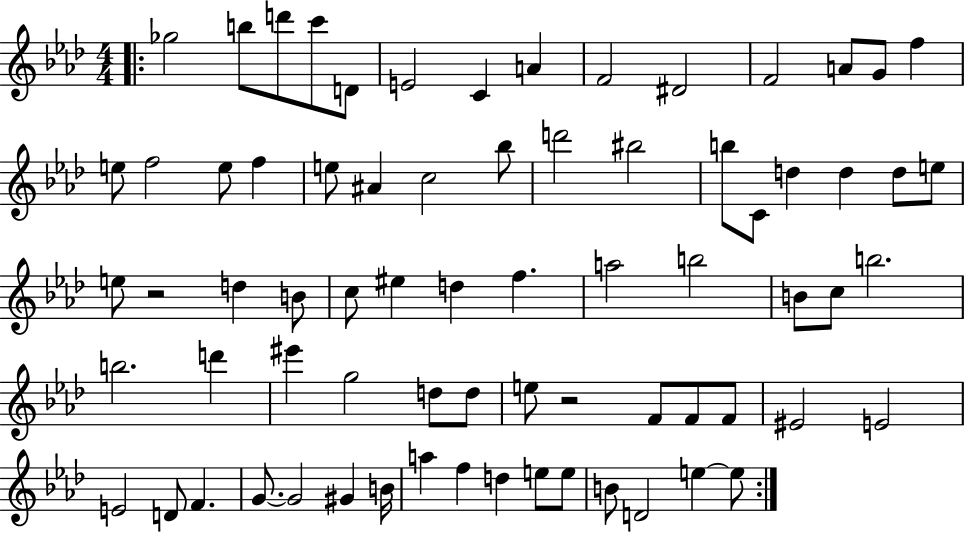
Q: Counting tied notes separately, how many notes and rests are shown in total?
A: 72